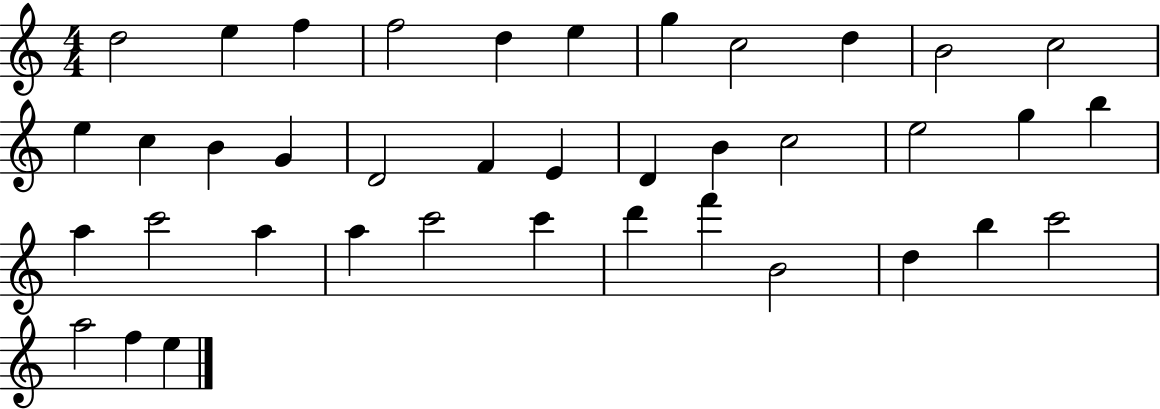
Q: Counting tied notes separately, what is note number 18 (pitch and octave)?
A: E4